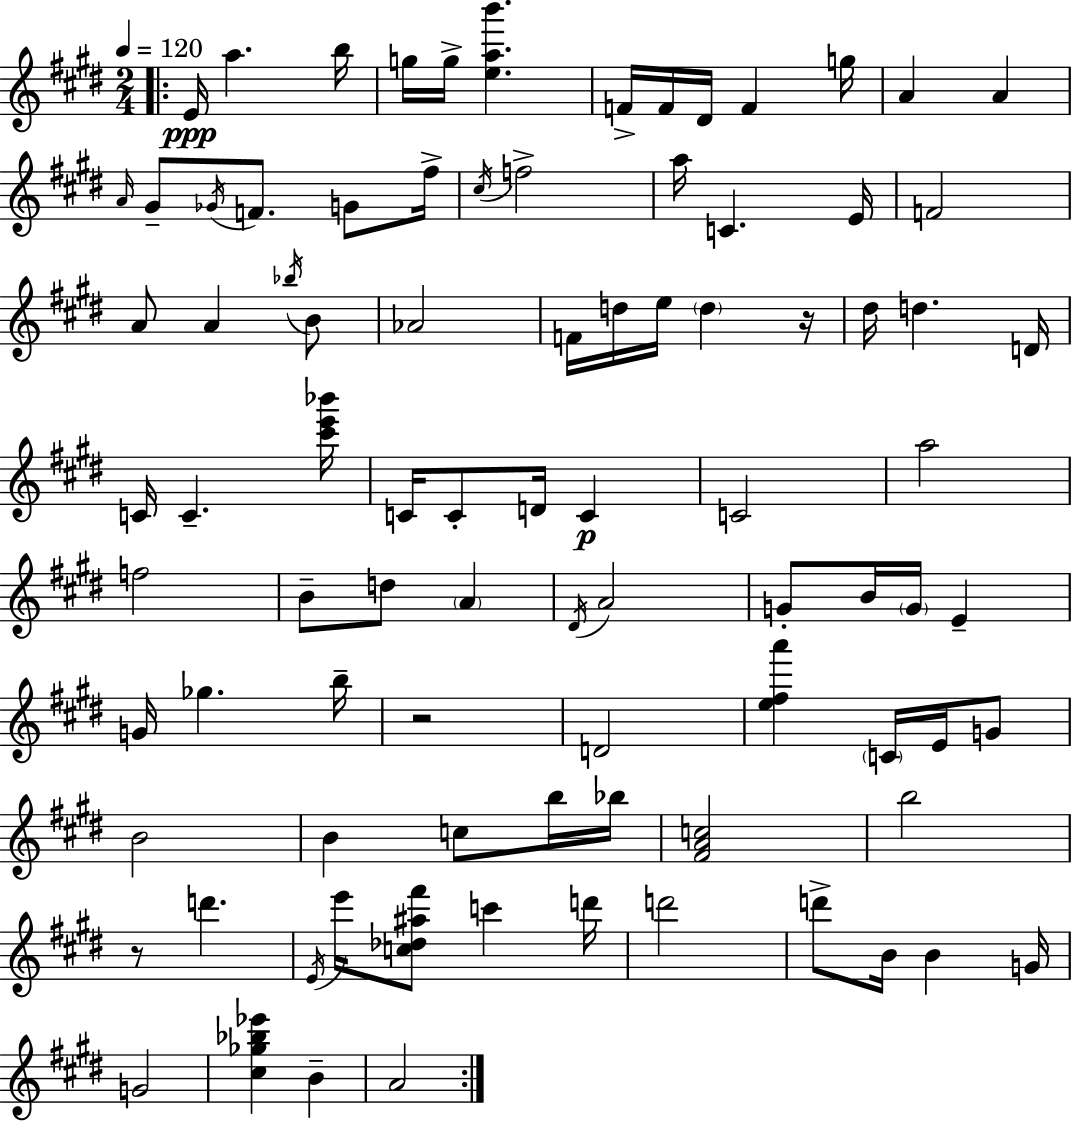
{
  \clef treble
  \numericTimeSignature
  \time 2/4
  \key e \major
  \tempo 4 = 120
  \repeat volta 2 { \bar ".|:" e'16\ppp a''4. b''16 | g''16 g''16-> <e'' a'' b'''>4. | f'16-> f'16 dis'16 f'4 g''16 | a'4 a'4 | \break \grace { a'16 } gis'8-- \acciaccatura { ges'16 } f'8. g'8 fis''16-> | \acciaccatura { cis''16 } f''2-> | a''16 c'4. e'16 | f'2 | \break a'8 a'4 \acciaccatura { bes''16 } b'8 | aes'2 | f'16 d''16 e''16 \parenthesize d''4 r16 | dis''16 d''4. d'16 | \break c'16 c'4.-- <cis''' e''' bes'''>16 | c'16 c'8-. d'16 c'4\p | c'2 | a''2 | \break f''2 | b'8-- d''8 \parenthesize a'4 | \acciaccatura { dis'16 } a'2 | g'8-. b'16 \parenthesize g'16 e'4-- | \break g'16 ges''4. b''16-- | r2 | d'2 | <e'' fis'' a'''>4 \parenthesize c'16 e'16 g'8 | \break b'2 | b'4 c''8 b''16 bes''16 | <fis' a' c''>2 | b''2 | \break r8 d'''4. | \acciaccatura { e'16 } e'''16 <c'' des'' ais'' fis'''>8 c'''4 d'''16 | d'''2 | d'''8-> b'16 b'4 g'16 | \break g'2 | <cis'' ges'' bes'' ees'''>4 b'4-- | a'2 | }
}